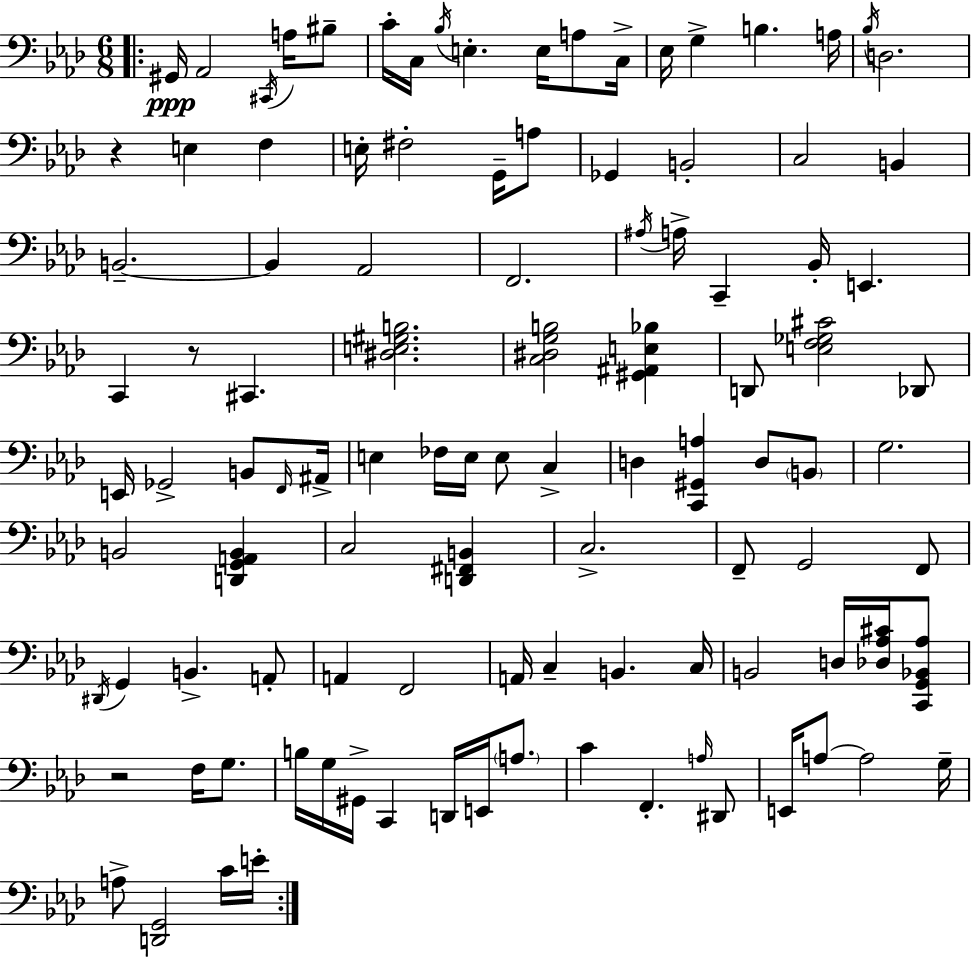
{
  \clef bass
  \numericTimeSignature
  \time 6/8
  \key f \minor
  \repeat volta 2 { \bar ".|:" gis,16\ppp aes,2 \acciaccatura { cis,16 } a16 bis8-- | c'16-. c16 \acciaccatura { bes16 } e4.-. e16 a8 c16-> | ees16 g4-> b4. a16 | \acciaccatura { bes16 } d2. | \break r4 e4 f4 | e16-. fis2-. g,16-- a8 | ges,4 b,2-. | c2 b,4 | \break b,2.--~ | b,4 aes,2 | f,2. | \acciaccatura { ais16 } a16-> c,4-- bes,16-. e,4. | \break c,4 r8 cis,4. | <dis e gis b>2. | <c dis g b>2 <gis, ais, e bes>4 | d,8 <e f ges cis'>2 des,8 | \break e,16 ges,2-> b,8 \grace { f,16 } ais,16-> | e4 fes16 e16 e8 c4-> | d4 <c, gis, a>4 d8 \parenthesize b,8 | g2. | \break b,2 <d, g, a, b,>4 | c2 <d, fis, b,>4 | c2.-> | f,8-- g,2 f,8 | \break \acciaccatura { dis,16 } g,4 b,4.-> a,8-. | a,4 f,2 | a,16 c4-- b,4. c16 | b,2 d16 <des aes cis'>16 <c, g, bes, aes>8 | \break r2 f16 g8. | b16 g16 gis,16-> c,4 d,16 e,16 \parenthesize a8. | c'4 f,4.-. \grace { a16 } dis,8 | e,16 a8~ a2 g16-- | \break a8-> <d, g,>2 c'16 e'16-. | }
}